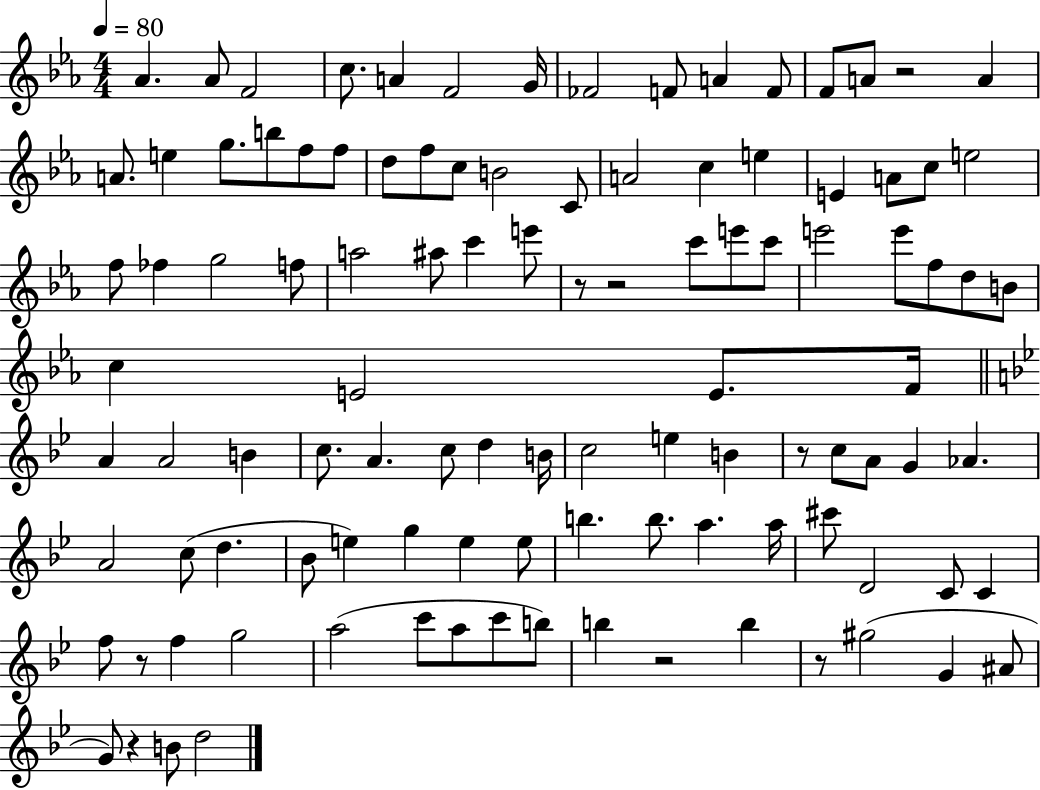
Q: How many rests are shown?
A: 8